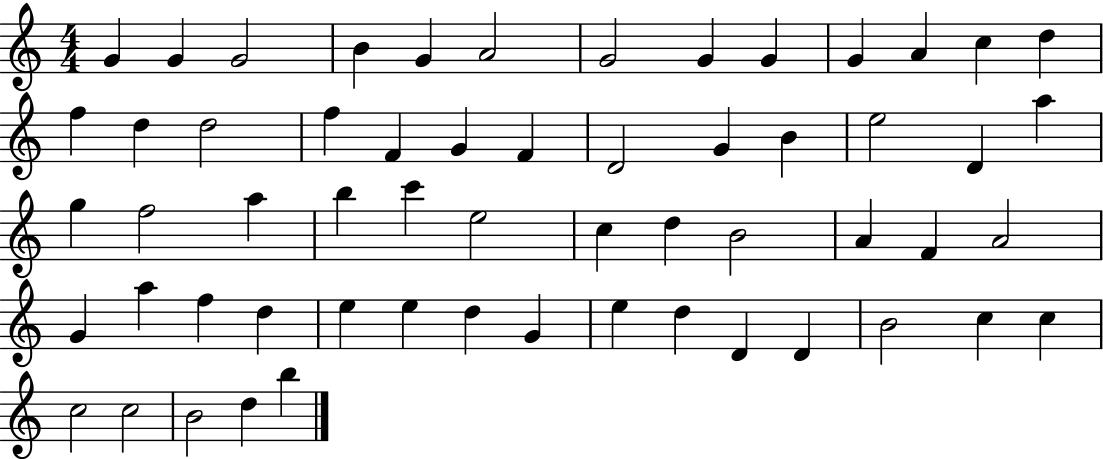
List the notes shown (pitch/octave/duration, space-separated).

G4/q G4/q G4/h B4/q G4/q A4/h G4/h G4/q G4/q G4/q A4/q C5/q D5/q F5/q D5/q D5/h F5/q F4/q G4/q F4/q D4/h G4/q B4/q E5/h D4/q A5/q G5/q F5/h A5/q B5/q C6/q E5/h C5/q D5/q B4/h A4/q F4/q A4/h G4/q A5/q F5/q D5/q E5/q E5/q D5/q G4/q E5/q D5/q D4/q D4/q B4/h C5/q C5/q C5/h C5/h B4/h D5/q B5/q